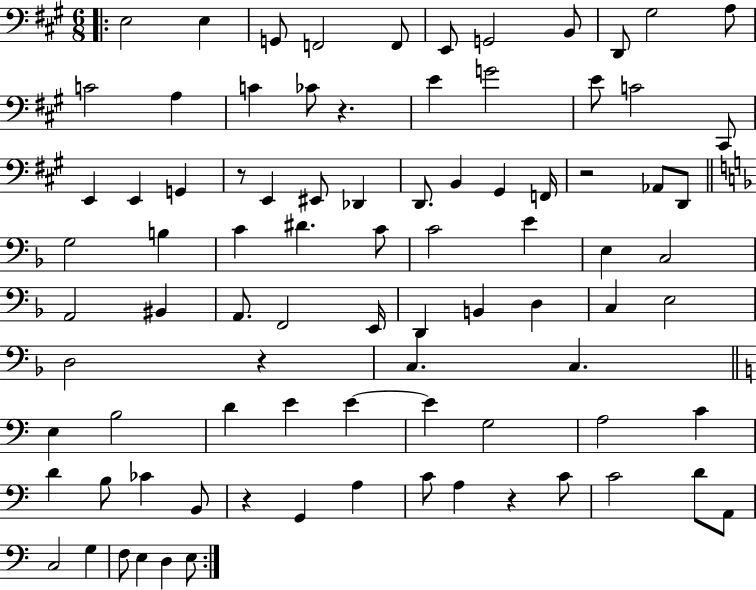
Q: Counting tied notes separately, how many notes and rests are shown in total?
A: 87